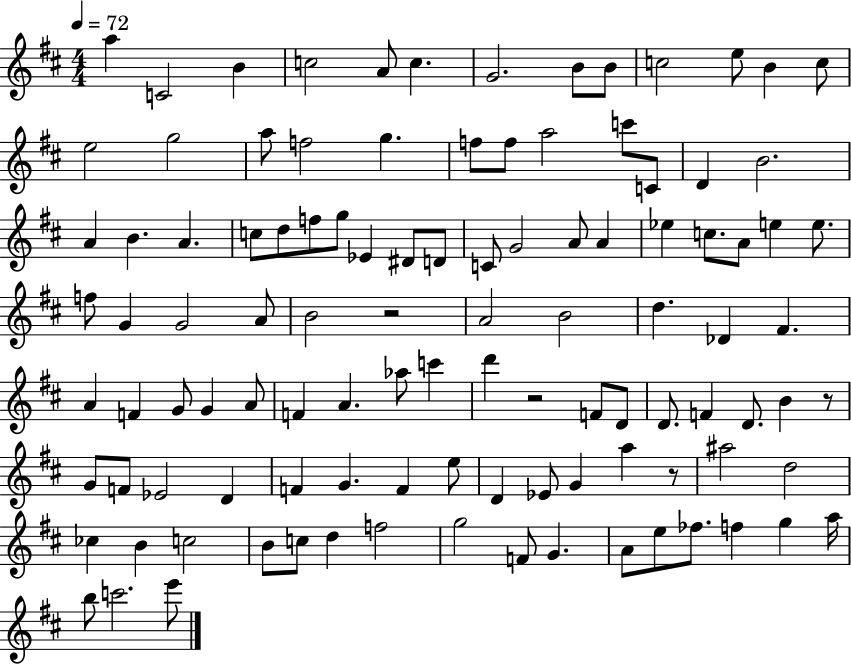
A5/q C4/h B4/q C5/h A4/e C5/q. G4/h. B4/e B4/e C5/h E5/e B4/q C5/e E5/h G5/h A5/e F5/h G5/q. F5/e F5/e A5/h C6/e C4/e D4/q B4/h. A4/q B4/q. A4/q. C5/e D5/e F5/e G5/e Eb4/q D#4/e D4/e C4/e G4/h A4/e A4/q Eb5/q C5/e. A4/e E5/q E5/e. F5/e G4/q G4/h A4/e B4/h R/h A4/h B4/h D5/q. Db4/q F#4/q. A4/q F4/q G4/e G4/q A4/e F4/q A4/q. Ab5/e C6/q D6/q R/h F4/e D4/e D4/e. F4/q D4/e. B4/q R/e G4/e F4/e Eb4/h D4/q F4/q G4/q. F4/q E5/e D4/q Eb4/e G4/q A5/q R/e A#5/h D5/h Cb5/q B4/q C5/h B4/e C5/e D5/q F5/h G5/h F4/e G4/q. A4/e E5/e Fb5/e. F5/q G5/q A5/s B5/e C6/h. E6/e